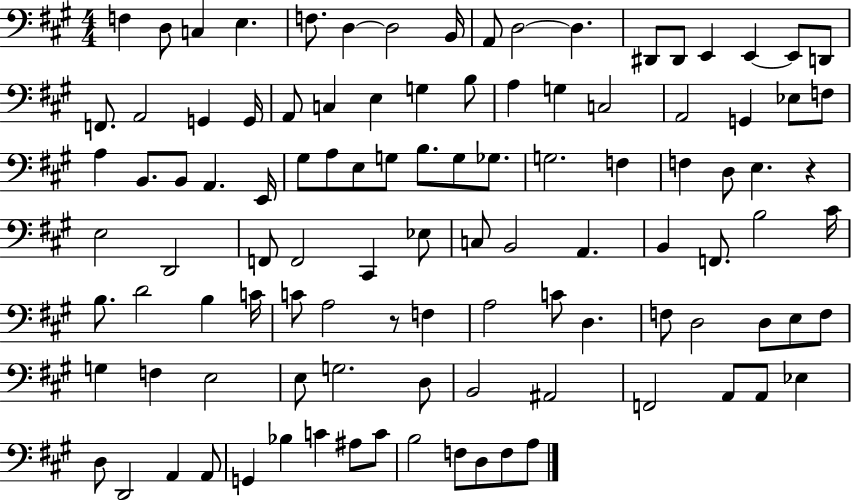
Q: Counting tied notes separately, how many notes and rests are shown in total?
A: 106